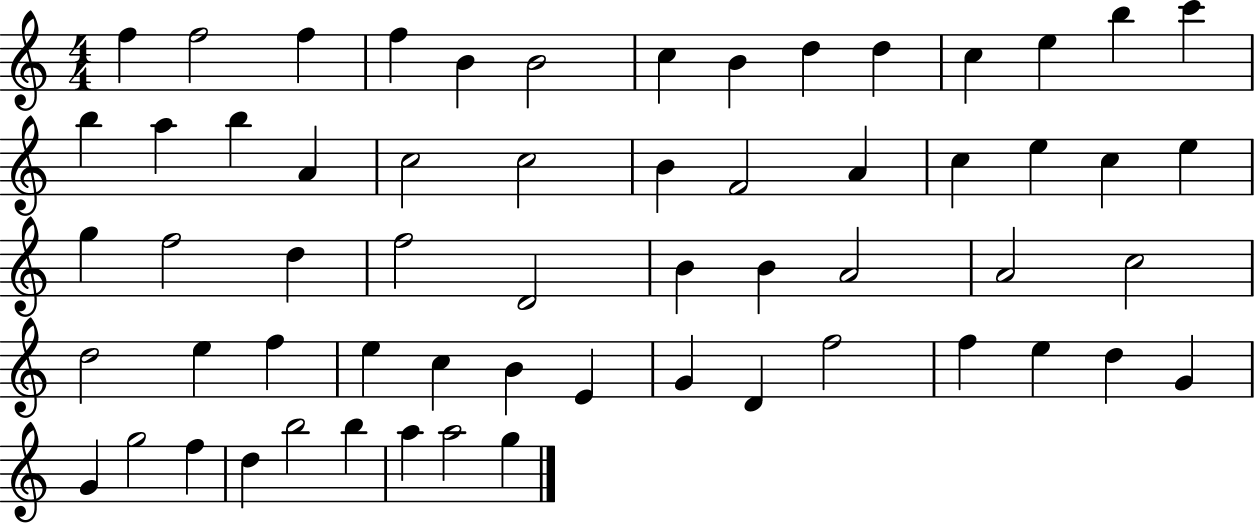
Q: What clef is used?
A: treble